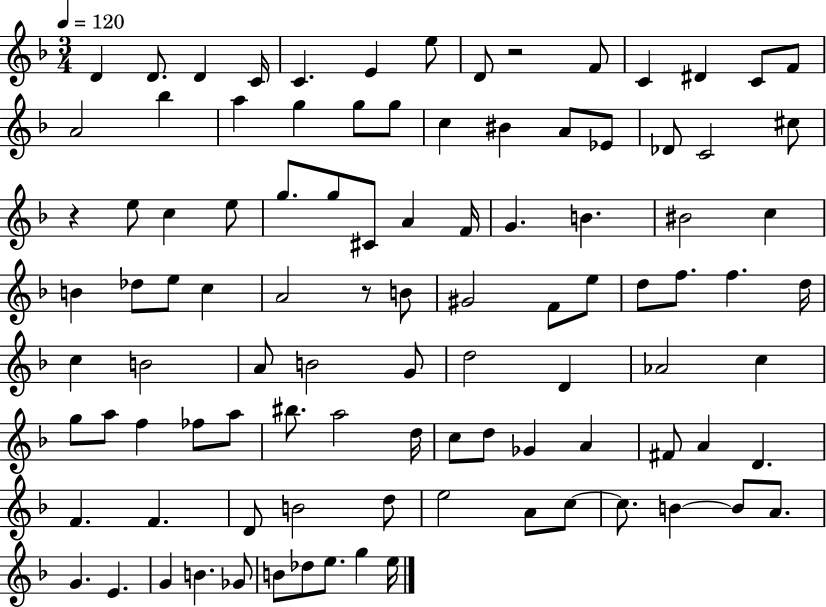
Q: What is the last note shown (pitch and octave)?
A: E5